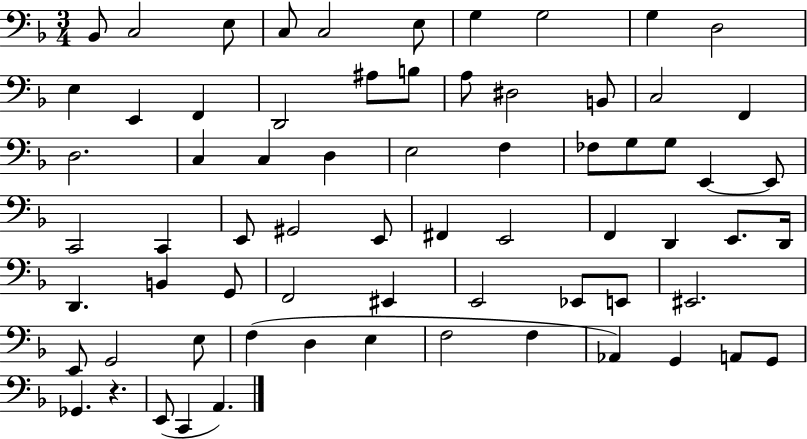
X:1
T:
M:3/4
L:1/8
K:F clef=bass
B,, C,4 E, | C, C,4 E, | G,2 G,4 | G,2 D,4 |
E,2 E,,2 F,,2 | D,,4 ^A, =B, | A, ^D,4 =B,, | C,4 F,,2 |
D,6 | C,2 C,2 D,2 | E,4 F,2 | _F, G, G, E,,2- E,, |
C,,4 C,,2 | E,, ^G,,4 E,, | ^F,,2 E,,4 | F,,2 D,,2 E,,3/2 D,,/2 |
D,,3 =B,,2 G,, | F,,4 ^E,,2 | E,,4 _E,, =E,, | ^E,,6 |
E,, G,,4 E, | (F,2 D,2 E,2 | F,4 F,2 | _A,,2) G,,2 =A,, G,, |
_G,,3 z3 | (E,, C,,2 A,,3) |]